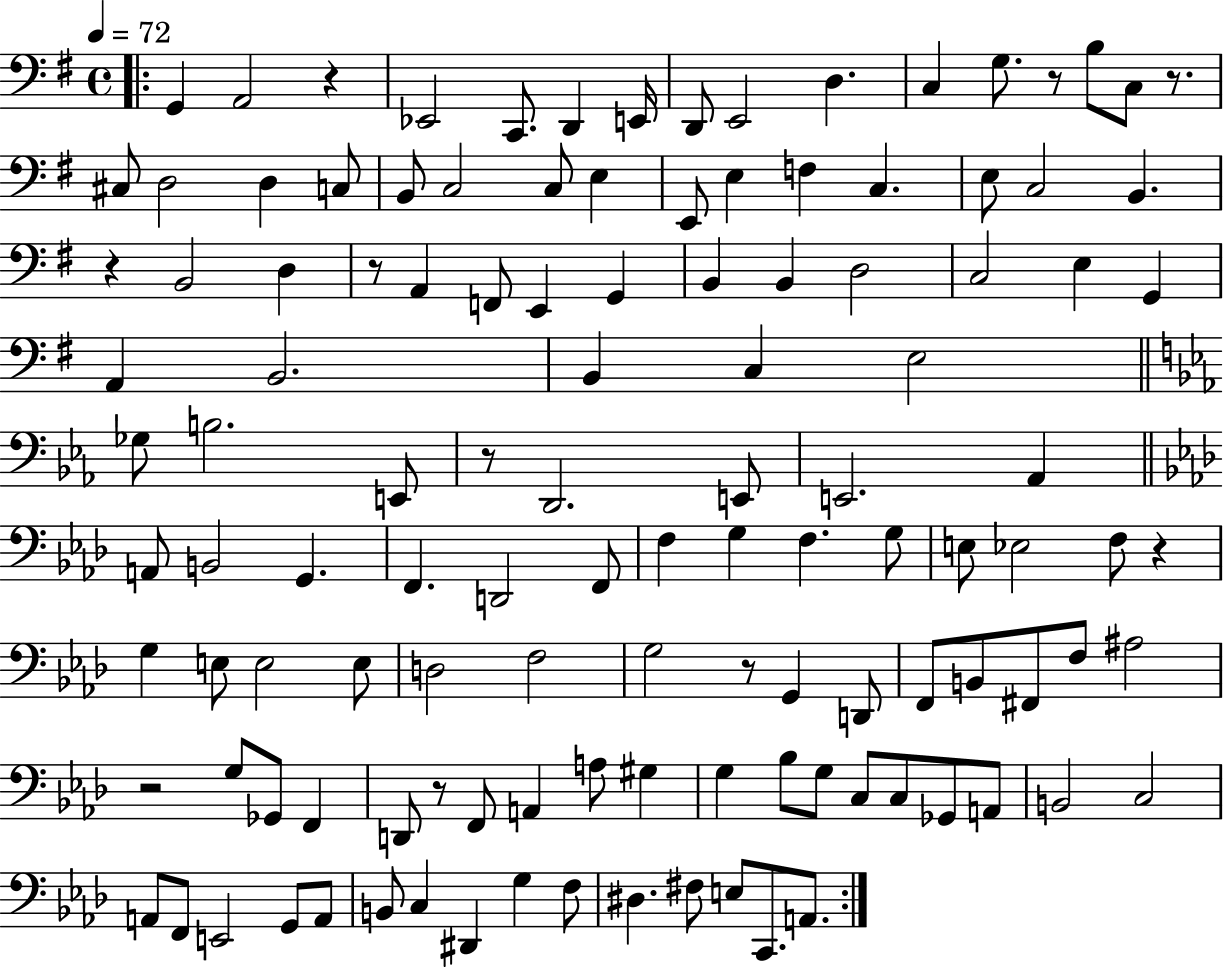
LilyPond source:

{
  \clef bass
  \time 4/4
  \defaultTimeSignature
  \key g \major
  \tempo 4 = 72
  \repeat volta 2 { \bar ".|:" g,4 a,2 r4 | ees,2 c,8. d,4 e,16 | d,8 e,2 d4. | c4 g8. r8 b8 c8 r8. | \break cis8 d2 d4 c8 | b,8 c2 c8 e4 | e,8 e4 f4 c4. | e8 c2 b,4. | \break r4 b,2 d4 | r8 a,4 f,8 e,4 g,4 | b,4 b,4 d2 | c2 e4 g,4 | \break a,4 b,2. | b,4 c4 e2 | \bar "||" \break \key c \minor ges8 b2. e,8 | r8 d,2. e,8 | e,2. aes,4 | \bar "||" \break \key aes \major a,8 b,2 g,4. | f,4. d,2 f,8 | f4 g4 f4. g8 | e8 ees2 f8 r4 | \break g4 e8 e2 e8 | d2 f2 | g2 r8 g,4 d,8 | f,8 b,8 fis,8 f8 ais2 | \break r2 g8 ges,8 f,4 | d,8 r8 f,8 a,4 a8 gis4 | g4 bes8 g8 c8 c8 ges,8 a,8 | b,2 c2 | \break a,8 f,8 e,2 g,8 a,8 | b,8 c4 dis,4 g4 f8 | dis4. fis8 e8 c,8. a,8. | }
}